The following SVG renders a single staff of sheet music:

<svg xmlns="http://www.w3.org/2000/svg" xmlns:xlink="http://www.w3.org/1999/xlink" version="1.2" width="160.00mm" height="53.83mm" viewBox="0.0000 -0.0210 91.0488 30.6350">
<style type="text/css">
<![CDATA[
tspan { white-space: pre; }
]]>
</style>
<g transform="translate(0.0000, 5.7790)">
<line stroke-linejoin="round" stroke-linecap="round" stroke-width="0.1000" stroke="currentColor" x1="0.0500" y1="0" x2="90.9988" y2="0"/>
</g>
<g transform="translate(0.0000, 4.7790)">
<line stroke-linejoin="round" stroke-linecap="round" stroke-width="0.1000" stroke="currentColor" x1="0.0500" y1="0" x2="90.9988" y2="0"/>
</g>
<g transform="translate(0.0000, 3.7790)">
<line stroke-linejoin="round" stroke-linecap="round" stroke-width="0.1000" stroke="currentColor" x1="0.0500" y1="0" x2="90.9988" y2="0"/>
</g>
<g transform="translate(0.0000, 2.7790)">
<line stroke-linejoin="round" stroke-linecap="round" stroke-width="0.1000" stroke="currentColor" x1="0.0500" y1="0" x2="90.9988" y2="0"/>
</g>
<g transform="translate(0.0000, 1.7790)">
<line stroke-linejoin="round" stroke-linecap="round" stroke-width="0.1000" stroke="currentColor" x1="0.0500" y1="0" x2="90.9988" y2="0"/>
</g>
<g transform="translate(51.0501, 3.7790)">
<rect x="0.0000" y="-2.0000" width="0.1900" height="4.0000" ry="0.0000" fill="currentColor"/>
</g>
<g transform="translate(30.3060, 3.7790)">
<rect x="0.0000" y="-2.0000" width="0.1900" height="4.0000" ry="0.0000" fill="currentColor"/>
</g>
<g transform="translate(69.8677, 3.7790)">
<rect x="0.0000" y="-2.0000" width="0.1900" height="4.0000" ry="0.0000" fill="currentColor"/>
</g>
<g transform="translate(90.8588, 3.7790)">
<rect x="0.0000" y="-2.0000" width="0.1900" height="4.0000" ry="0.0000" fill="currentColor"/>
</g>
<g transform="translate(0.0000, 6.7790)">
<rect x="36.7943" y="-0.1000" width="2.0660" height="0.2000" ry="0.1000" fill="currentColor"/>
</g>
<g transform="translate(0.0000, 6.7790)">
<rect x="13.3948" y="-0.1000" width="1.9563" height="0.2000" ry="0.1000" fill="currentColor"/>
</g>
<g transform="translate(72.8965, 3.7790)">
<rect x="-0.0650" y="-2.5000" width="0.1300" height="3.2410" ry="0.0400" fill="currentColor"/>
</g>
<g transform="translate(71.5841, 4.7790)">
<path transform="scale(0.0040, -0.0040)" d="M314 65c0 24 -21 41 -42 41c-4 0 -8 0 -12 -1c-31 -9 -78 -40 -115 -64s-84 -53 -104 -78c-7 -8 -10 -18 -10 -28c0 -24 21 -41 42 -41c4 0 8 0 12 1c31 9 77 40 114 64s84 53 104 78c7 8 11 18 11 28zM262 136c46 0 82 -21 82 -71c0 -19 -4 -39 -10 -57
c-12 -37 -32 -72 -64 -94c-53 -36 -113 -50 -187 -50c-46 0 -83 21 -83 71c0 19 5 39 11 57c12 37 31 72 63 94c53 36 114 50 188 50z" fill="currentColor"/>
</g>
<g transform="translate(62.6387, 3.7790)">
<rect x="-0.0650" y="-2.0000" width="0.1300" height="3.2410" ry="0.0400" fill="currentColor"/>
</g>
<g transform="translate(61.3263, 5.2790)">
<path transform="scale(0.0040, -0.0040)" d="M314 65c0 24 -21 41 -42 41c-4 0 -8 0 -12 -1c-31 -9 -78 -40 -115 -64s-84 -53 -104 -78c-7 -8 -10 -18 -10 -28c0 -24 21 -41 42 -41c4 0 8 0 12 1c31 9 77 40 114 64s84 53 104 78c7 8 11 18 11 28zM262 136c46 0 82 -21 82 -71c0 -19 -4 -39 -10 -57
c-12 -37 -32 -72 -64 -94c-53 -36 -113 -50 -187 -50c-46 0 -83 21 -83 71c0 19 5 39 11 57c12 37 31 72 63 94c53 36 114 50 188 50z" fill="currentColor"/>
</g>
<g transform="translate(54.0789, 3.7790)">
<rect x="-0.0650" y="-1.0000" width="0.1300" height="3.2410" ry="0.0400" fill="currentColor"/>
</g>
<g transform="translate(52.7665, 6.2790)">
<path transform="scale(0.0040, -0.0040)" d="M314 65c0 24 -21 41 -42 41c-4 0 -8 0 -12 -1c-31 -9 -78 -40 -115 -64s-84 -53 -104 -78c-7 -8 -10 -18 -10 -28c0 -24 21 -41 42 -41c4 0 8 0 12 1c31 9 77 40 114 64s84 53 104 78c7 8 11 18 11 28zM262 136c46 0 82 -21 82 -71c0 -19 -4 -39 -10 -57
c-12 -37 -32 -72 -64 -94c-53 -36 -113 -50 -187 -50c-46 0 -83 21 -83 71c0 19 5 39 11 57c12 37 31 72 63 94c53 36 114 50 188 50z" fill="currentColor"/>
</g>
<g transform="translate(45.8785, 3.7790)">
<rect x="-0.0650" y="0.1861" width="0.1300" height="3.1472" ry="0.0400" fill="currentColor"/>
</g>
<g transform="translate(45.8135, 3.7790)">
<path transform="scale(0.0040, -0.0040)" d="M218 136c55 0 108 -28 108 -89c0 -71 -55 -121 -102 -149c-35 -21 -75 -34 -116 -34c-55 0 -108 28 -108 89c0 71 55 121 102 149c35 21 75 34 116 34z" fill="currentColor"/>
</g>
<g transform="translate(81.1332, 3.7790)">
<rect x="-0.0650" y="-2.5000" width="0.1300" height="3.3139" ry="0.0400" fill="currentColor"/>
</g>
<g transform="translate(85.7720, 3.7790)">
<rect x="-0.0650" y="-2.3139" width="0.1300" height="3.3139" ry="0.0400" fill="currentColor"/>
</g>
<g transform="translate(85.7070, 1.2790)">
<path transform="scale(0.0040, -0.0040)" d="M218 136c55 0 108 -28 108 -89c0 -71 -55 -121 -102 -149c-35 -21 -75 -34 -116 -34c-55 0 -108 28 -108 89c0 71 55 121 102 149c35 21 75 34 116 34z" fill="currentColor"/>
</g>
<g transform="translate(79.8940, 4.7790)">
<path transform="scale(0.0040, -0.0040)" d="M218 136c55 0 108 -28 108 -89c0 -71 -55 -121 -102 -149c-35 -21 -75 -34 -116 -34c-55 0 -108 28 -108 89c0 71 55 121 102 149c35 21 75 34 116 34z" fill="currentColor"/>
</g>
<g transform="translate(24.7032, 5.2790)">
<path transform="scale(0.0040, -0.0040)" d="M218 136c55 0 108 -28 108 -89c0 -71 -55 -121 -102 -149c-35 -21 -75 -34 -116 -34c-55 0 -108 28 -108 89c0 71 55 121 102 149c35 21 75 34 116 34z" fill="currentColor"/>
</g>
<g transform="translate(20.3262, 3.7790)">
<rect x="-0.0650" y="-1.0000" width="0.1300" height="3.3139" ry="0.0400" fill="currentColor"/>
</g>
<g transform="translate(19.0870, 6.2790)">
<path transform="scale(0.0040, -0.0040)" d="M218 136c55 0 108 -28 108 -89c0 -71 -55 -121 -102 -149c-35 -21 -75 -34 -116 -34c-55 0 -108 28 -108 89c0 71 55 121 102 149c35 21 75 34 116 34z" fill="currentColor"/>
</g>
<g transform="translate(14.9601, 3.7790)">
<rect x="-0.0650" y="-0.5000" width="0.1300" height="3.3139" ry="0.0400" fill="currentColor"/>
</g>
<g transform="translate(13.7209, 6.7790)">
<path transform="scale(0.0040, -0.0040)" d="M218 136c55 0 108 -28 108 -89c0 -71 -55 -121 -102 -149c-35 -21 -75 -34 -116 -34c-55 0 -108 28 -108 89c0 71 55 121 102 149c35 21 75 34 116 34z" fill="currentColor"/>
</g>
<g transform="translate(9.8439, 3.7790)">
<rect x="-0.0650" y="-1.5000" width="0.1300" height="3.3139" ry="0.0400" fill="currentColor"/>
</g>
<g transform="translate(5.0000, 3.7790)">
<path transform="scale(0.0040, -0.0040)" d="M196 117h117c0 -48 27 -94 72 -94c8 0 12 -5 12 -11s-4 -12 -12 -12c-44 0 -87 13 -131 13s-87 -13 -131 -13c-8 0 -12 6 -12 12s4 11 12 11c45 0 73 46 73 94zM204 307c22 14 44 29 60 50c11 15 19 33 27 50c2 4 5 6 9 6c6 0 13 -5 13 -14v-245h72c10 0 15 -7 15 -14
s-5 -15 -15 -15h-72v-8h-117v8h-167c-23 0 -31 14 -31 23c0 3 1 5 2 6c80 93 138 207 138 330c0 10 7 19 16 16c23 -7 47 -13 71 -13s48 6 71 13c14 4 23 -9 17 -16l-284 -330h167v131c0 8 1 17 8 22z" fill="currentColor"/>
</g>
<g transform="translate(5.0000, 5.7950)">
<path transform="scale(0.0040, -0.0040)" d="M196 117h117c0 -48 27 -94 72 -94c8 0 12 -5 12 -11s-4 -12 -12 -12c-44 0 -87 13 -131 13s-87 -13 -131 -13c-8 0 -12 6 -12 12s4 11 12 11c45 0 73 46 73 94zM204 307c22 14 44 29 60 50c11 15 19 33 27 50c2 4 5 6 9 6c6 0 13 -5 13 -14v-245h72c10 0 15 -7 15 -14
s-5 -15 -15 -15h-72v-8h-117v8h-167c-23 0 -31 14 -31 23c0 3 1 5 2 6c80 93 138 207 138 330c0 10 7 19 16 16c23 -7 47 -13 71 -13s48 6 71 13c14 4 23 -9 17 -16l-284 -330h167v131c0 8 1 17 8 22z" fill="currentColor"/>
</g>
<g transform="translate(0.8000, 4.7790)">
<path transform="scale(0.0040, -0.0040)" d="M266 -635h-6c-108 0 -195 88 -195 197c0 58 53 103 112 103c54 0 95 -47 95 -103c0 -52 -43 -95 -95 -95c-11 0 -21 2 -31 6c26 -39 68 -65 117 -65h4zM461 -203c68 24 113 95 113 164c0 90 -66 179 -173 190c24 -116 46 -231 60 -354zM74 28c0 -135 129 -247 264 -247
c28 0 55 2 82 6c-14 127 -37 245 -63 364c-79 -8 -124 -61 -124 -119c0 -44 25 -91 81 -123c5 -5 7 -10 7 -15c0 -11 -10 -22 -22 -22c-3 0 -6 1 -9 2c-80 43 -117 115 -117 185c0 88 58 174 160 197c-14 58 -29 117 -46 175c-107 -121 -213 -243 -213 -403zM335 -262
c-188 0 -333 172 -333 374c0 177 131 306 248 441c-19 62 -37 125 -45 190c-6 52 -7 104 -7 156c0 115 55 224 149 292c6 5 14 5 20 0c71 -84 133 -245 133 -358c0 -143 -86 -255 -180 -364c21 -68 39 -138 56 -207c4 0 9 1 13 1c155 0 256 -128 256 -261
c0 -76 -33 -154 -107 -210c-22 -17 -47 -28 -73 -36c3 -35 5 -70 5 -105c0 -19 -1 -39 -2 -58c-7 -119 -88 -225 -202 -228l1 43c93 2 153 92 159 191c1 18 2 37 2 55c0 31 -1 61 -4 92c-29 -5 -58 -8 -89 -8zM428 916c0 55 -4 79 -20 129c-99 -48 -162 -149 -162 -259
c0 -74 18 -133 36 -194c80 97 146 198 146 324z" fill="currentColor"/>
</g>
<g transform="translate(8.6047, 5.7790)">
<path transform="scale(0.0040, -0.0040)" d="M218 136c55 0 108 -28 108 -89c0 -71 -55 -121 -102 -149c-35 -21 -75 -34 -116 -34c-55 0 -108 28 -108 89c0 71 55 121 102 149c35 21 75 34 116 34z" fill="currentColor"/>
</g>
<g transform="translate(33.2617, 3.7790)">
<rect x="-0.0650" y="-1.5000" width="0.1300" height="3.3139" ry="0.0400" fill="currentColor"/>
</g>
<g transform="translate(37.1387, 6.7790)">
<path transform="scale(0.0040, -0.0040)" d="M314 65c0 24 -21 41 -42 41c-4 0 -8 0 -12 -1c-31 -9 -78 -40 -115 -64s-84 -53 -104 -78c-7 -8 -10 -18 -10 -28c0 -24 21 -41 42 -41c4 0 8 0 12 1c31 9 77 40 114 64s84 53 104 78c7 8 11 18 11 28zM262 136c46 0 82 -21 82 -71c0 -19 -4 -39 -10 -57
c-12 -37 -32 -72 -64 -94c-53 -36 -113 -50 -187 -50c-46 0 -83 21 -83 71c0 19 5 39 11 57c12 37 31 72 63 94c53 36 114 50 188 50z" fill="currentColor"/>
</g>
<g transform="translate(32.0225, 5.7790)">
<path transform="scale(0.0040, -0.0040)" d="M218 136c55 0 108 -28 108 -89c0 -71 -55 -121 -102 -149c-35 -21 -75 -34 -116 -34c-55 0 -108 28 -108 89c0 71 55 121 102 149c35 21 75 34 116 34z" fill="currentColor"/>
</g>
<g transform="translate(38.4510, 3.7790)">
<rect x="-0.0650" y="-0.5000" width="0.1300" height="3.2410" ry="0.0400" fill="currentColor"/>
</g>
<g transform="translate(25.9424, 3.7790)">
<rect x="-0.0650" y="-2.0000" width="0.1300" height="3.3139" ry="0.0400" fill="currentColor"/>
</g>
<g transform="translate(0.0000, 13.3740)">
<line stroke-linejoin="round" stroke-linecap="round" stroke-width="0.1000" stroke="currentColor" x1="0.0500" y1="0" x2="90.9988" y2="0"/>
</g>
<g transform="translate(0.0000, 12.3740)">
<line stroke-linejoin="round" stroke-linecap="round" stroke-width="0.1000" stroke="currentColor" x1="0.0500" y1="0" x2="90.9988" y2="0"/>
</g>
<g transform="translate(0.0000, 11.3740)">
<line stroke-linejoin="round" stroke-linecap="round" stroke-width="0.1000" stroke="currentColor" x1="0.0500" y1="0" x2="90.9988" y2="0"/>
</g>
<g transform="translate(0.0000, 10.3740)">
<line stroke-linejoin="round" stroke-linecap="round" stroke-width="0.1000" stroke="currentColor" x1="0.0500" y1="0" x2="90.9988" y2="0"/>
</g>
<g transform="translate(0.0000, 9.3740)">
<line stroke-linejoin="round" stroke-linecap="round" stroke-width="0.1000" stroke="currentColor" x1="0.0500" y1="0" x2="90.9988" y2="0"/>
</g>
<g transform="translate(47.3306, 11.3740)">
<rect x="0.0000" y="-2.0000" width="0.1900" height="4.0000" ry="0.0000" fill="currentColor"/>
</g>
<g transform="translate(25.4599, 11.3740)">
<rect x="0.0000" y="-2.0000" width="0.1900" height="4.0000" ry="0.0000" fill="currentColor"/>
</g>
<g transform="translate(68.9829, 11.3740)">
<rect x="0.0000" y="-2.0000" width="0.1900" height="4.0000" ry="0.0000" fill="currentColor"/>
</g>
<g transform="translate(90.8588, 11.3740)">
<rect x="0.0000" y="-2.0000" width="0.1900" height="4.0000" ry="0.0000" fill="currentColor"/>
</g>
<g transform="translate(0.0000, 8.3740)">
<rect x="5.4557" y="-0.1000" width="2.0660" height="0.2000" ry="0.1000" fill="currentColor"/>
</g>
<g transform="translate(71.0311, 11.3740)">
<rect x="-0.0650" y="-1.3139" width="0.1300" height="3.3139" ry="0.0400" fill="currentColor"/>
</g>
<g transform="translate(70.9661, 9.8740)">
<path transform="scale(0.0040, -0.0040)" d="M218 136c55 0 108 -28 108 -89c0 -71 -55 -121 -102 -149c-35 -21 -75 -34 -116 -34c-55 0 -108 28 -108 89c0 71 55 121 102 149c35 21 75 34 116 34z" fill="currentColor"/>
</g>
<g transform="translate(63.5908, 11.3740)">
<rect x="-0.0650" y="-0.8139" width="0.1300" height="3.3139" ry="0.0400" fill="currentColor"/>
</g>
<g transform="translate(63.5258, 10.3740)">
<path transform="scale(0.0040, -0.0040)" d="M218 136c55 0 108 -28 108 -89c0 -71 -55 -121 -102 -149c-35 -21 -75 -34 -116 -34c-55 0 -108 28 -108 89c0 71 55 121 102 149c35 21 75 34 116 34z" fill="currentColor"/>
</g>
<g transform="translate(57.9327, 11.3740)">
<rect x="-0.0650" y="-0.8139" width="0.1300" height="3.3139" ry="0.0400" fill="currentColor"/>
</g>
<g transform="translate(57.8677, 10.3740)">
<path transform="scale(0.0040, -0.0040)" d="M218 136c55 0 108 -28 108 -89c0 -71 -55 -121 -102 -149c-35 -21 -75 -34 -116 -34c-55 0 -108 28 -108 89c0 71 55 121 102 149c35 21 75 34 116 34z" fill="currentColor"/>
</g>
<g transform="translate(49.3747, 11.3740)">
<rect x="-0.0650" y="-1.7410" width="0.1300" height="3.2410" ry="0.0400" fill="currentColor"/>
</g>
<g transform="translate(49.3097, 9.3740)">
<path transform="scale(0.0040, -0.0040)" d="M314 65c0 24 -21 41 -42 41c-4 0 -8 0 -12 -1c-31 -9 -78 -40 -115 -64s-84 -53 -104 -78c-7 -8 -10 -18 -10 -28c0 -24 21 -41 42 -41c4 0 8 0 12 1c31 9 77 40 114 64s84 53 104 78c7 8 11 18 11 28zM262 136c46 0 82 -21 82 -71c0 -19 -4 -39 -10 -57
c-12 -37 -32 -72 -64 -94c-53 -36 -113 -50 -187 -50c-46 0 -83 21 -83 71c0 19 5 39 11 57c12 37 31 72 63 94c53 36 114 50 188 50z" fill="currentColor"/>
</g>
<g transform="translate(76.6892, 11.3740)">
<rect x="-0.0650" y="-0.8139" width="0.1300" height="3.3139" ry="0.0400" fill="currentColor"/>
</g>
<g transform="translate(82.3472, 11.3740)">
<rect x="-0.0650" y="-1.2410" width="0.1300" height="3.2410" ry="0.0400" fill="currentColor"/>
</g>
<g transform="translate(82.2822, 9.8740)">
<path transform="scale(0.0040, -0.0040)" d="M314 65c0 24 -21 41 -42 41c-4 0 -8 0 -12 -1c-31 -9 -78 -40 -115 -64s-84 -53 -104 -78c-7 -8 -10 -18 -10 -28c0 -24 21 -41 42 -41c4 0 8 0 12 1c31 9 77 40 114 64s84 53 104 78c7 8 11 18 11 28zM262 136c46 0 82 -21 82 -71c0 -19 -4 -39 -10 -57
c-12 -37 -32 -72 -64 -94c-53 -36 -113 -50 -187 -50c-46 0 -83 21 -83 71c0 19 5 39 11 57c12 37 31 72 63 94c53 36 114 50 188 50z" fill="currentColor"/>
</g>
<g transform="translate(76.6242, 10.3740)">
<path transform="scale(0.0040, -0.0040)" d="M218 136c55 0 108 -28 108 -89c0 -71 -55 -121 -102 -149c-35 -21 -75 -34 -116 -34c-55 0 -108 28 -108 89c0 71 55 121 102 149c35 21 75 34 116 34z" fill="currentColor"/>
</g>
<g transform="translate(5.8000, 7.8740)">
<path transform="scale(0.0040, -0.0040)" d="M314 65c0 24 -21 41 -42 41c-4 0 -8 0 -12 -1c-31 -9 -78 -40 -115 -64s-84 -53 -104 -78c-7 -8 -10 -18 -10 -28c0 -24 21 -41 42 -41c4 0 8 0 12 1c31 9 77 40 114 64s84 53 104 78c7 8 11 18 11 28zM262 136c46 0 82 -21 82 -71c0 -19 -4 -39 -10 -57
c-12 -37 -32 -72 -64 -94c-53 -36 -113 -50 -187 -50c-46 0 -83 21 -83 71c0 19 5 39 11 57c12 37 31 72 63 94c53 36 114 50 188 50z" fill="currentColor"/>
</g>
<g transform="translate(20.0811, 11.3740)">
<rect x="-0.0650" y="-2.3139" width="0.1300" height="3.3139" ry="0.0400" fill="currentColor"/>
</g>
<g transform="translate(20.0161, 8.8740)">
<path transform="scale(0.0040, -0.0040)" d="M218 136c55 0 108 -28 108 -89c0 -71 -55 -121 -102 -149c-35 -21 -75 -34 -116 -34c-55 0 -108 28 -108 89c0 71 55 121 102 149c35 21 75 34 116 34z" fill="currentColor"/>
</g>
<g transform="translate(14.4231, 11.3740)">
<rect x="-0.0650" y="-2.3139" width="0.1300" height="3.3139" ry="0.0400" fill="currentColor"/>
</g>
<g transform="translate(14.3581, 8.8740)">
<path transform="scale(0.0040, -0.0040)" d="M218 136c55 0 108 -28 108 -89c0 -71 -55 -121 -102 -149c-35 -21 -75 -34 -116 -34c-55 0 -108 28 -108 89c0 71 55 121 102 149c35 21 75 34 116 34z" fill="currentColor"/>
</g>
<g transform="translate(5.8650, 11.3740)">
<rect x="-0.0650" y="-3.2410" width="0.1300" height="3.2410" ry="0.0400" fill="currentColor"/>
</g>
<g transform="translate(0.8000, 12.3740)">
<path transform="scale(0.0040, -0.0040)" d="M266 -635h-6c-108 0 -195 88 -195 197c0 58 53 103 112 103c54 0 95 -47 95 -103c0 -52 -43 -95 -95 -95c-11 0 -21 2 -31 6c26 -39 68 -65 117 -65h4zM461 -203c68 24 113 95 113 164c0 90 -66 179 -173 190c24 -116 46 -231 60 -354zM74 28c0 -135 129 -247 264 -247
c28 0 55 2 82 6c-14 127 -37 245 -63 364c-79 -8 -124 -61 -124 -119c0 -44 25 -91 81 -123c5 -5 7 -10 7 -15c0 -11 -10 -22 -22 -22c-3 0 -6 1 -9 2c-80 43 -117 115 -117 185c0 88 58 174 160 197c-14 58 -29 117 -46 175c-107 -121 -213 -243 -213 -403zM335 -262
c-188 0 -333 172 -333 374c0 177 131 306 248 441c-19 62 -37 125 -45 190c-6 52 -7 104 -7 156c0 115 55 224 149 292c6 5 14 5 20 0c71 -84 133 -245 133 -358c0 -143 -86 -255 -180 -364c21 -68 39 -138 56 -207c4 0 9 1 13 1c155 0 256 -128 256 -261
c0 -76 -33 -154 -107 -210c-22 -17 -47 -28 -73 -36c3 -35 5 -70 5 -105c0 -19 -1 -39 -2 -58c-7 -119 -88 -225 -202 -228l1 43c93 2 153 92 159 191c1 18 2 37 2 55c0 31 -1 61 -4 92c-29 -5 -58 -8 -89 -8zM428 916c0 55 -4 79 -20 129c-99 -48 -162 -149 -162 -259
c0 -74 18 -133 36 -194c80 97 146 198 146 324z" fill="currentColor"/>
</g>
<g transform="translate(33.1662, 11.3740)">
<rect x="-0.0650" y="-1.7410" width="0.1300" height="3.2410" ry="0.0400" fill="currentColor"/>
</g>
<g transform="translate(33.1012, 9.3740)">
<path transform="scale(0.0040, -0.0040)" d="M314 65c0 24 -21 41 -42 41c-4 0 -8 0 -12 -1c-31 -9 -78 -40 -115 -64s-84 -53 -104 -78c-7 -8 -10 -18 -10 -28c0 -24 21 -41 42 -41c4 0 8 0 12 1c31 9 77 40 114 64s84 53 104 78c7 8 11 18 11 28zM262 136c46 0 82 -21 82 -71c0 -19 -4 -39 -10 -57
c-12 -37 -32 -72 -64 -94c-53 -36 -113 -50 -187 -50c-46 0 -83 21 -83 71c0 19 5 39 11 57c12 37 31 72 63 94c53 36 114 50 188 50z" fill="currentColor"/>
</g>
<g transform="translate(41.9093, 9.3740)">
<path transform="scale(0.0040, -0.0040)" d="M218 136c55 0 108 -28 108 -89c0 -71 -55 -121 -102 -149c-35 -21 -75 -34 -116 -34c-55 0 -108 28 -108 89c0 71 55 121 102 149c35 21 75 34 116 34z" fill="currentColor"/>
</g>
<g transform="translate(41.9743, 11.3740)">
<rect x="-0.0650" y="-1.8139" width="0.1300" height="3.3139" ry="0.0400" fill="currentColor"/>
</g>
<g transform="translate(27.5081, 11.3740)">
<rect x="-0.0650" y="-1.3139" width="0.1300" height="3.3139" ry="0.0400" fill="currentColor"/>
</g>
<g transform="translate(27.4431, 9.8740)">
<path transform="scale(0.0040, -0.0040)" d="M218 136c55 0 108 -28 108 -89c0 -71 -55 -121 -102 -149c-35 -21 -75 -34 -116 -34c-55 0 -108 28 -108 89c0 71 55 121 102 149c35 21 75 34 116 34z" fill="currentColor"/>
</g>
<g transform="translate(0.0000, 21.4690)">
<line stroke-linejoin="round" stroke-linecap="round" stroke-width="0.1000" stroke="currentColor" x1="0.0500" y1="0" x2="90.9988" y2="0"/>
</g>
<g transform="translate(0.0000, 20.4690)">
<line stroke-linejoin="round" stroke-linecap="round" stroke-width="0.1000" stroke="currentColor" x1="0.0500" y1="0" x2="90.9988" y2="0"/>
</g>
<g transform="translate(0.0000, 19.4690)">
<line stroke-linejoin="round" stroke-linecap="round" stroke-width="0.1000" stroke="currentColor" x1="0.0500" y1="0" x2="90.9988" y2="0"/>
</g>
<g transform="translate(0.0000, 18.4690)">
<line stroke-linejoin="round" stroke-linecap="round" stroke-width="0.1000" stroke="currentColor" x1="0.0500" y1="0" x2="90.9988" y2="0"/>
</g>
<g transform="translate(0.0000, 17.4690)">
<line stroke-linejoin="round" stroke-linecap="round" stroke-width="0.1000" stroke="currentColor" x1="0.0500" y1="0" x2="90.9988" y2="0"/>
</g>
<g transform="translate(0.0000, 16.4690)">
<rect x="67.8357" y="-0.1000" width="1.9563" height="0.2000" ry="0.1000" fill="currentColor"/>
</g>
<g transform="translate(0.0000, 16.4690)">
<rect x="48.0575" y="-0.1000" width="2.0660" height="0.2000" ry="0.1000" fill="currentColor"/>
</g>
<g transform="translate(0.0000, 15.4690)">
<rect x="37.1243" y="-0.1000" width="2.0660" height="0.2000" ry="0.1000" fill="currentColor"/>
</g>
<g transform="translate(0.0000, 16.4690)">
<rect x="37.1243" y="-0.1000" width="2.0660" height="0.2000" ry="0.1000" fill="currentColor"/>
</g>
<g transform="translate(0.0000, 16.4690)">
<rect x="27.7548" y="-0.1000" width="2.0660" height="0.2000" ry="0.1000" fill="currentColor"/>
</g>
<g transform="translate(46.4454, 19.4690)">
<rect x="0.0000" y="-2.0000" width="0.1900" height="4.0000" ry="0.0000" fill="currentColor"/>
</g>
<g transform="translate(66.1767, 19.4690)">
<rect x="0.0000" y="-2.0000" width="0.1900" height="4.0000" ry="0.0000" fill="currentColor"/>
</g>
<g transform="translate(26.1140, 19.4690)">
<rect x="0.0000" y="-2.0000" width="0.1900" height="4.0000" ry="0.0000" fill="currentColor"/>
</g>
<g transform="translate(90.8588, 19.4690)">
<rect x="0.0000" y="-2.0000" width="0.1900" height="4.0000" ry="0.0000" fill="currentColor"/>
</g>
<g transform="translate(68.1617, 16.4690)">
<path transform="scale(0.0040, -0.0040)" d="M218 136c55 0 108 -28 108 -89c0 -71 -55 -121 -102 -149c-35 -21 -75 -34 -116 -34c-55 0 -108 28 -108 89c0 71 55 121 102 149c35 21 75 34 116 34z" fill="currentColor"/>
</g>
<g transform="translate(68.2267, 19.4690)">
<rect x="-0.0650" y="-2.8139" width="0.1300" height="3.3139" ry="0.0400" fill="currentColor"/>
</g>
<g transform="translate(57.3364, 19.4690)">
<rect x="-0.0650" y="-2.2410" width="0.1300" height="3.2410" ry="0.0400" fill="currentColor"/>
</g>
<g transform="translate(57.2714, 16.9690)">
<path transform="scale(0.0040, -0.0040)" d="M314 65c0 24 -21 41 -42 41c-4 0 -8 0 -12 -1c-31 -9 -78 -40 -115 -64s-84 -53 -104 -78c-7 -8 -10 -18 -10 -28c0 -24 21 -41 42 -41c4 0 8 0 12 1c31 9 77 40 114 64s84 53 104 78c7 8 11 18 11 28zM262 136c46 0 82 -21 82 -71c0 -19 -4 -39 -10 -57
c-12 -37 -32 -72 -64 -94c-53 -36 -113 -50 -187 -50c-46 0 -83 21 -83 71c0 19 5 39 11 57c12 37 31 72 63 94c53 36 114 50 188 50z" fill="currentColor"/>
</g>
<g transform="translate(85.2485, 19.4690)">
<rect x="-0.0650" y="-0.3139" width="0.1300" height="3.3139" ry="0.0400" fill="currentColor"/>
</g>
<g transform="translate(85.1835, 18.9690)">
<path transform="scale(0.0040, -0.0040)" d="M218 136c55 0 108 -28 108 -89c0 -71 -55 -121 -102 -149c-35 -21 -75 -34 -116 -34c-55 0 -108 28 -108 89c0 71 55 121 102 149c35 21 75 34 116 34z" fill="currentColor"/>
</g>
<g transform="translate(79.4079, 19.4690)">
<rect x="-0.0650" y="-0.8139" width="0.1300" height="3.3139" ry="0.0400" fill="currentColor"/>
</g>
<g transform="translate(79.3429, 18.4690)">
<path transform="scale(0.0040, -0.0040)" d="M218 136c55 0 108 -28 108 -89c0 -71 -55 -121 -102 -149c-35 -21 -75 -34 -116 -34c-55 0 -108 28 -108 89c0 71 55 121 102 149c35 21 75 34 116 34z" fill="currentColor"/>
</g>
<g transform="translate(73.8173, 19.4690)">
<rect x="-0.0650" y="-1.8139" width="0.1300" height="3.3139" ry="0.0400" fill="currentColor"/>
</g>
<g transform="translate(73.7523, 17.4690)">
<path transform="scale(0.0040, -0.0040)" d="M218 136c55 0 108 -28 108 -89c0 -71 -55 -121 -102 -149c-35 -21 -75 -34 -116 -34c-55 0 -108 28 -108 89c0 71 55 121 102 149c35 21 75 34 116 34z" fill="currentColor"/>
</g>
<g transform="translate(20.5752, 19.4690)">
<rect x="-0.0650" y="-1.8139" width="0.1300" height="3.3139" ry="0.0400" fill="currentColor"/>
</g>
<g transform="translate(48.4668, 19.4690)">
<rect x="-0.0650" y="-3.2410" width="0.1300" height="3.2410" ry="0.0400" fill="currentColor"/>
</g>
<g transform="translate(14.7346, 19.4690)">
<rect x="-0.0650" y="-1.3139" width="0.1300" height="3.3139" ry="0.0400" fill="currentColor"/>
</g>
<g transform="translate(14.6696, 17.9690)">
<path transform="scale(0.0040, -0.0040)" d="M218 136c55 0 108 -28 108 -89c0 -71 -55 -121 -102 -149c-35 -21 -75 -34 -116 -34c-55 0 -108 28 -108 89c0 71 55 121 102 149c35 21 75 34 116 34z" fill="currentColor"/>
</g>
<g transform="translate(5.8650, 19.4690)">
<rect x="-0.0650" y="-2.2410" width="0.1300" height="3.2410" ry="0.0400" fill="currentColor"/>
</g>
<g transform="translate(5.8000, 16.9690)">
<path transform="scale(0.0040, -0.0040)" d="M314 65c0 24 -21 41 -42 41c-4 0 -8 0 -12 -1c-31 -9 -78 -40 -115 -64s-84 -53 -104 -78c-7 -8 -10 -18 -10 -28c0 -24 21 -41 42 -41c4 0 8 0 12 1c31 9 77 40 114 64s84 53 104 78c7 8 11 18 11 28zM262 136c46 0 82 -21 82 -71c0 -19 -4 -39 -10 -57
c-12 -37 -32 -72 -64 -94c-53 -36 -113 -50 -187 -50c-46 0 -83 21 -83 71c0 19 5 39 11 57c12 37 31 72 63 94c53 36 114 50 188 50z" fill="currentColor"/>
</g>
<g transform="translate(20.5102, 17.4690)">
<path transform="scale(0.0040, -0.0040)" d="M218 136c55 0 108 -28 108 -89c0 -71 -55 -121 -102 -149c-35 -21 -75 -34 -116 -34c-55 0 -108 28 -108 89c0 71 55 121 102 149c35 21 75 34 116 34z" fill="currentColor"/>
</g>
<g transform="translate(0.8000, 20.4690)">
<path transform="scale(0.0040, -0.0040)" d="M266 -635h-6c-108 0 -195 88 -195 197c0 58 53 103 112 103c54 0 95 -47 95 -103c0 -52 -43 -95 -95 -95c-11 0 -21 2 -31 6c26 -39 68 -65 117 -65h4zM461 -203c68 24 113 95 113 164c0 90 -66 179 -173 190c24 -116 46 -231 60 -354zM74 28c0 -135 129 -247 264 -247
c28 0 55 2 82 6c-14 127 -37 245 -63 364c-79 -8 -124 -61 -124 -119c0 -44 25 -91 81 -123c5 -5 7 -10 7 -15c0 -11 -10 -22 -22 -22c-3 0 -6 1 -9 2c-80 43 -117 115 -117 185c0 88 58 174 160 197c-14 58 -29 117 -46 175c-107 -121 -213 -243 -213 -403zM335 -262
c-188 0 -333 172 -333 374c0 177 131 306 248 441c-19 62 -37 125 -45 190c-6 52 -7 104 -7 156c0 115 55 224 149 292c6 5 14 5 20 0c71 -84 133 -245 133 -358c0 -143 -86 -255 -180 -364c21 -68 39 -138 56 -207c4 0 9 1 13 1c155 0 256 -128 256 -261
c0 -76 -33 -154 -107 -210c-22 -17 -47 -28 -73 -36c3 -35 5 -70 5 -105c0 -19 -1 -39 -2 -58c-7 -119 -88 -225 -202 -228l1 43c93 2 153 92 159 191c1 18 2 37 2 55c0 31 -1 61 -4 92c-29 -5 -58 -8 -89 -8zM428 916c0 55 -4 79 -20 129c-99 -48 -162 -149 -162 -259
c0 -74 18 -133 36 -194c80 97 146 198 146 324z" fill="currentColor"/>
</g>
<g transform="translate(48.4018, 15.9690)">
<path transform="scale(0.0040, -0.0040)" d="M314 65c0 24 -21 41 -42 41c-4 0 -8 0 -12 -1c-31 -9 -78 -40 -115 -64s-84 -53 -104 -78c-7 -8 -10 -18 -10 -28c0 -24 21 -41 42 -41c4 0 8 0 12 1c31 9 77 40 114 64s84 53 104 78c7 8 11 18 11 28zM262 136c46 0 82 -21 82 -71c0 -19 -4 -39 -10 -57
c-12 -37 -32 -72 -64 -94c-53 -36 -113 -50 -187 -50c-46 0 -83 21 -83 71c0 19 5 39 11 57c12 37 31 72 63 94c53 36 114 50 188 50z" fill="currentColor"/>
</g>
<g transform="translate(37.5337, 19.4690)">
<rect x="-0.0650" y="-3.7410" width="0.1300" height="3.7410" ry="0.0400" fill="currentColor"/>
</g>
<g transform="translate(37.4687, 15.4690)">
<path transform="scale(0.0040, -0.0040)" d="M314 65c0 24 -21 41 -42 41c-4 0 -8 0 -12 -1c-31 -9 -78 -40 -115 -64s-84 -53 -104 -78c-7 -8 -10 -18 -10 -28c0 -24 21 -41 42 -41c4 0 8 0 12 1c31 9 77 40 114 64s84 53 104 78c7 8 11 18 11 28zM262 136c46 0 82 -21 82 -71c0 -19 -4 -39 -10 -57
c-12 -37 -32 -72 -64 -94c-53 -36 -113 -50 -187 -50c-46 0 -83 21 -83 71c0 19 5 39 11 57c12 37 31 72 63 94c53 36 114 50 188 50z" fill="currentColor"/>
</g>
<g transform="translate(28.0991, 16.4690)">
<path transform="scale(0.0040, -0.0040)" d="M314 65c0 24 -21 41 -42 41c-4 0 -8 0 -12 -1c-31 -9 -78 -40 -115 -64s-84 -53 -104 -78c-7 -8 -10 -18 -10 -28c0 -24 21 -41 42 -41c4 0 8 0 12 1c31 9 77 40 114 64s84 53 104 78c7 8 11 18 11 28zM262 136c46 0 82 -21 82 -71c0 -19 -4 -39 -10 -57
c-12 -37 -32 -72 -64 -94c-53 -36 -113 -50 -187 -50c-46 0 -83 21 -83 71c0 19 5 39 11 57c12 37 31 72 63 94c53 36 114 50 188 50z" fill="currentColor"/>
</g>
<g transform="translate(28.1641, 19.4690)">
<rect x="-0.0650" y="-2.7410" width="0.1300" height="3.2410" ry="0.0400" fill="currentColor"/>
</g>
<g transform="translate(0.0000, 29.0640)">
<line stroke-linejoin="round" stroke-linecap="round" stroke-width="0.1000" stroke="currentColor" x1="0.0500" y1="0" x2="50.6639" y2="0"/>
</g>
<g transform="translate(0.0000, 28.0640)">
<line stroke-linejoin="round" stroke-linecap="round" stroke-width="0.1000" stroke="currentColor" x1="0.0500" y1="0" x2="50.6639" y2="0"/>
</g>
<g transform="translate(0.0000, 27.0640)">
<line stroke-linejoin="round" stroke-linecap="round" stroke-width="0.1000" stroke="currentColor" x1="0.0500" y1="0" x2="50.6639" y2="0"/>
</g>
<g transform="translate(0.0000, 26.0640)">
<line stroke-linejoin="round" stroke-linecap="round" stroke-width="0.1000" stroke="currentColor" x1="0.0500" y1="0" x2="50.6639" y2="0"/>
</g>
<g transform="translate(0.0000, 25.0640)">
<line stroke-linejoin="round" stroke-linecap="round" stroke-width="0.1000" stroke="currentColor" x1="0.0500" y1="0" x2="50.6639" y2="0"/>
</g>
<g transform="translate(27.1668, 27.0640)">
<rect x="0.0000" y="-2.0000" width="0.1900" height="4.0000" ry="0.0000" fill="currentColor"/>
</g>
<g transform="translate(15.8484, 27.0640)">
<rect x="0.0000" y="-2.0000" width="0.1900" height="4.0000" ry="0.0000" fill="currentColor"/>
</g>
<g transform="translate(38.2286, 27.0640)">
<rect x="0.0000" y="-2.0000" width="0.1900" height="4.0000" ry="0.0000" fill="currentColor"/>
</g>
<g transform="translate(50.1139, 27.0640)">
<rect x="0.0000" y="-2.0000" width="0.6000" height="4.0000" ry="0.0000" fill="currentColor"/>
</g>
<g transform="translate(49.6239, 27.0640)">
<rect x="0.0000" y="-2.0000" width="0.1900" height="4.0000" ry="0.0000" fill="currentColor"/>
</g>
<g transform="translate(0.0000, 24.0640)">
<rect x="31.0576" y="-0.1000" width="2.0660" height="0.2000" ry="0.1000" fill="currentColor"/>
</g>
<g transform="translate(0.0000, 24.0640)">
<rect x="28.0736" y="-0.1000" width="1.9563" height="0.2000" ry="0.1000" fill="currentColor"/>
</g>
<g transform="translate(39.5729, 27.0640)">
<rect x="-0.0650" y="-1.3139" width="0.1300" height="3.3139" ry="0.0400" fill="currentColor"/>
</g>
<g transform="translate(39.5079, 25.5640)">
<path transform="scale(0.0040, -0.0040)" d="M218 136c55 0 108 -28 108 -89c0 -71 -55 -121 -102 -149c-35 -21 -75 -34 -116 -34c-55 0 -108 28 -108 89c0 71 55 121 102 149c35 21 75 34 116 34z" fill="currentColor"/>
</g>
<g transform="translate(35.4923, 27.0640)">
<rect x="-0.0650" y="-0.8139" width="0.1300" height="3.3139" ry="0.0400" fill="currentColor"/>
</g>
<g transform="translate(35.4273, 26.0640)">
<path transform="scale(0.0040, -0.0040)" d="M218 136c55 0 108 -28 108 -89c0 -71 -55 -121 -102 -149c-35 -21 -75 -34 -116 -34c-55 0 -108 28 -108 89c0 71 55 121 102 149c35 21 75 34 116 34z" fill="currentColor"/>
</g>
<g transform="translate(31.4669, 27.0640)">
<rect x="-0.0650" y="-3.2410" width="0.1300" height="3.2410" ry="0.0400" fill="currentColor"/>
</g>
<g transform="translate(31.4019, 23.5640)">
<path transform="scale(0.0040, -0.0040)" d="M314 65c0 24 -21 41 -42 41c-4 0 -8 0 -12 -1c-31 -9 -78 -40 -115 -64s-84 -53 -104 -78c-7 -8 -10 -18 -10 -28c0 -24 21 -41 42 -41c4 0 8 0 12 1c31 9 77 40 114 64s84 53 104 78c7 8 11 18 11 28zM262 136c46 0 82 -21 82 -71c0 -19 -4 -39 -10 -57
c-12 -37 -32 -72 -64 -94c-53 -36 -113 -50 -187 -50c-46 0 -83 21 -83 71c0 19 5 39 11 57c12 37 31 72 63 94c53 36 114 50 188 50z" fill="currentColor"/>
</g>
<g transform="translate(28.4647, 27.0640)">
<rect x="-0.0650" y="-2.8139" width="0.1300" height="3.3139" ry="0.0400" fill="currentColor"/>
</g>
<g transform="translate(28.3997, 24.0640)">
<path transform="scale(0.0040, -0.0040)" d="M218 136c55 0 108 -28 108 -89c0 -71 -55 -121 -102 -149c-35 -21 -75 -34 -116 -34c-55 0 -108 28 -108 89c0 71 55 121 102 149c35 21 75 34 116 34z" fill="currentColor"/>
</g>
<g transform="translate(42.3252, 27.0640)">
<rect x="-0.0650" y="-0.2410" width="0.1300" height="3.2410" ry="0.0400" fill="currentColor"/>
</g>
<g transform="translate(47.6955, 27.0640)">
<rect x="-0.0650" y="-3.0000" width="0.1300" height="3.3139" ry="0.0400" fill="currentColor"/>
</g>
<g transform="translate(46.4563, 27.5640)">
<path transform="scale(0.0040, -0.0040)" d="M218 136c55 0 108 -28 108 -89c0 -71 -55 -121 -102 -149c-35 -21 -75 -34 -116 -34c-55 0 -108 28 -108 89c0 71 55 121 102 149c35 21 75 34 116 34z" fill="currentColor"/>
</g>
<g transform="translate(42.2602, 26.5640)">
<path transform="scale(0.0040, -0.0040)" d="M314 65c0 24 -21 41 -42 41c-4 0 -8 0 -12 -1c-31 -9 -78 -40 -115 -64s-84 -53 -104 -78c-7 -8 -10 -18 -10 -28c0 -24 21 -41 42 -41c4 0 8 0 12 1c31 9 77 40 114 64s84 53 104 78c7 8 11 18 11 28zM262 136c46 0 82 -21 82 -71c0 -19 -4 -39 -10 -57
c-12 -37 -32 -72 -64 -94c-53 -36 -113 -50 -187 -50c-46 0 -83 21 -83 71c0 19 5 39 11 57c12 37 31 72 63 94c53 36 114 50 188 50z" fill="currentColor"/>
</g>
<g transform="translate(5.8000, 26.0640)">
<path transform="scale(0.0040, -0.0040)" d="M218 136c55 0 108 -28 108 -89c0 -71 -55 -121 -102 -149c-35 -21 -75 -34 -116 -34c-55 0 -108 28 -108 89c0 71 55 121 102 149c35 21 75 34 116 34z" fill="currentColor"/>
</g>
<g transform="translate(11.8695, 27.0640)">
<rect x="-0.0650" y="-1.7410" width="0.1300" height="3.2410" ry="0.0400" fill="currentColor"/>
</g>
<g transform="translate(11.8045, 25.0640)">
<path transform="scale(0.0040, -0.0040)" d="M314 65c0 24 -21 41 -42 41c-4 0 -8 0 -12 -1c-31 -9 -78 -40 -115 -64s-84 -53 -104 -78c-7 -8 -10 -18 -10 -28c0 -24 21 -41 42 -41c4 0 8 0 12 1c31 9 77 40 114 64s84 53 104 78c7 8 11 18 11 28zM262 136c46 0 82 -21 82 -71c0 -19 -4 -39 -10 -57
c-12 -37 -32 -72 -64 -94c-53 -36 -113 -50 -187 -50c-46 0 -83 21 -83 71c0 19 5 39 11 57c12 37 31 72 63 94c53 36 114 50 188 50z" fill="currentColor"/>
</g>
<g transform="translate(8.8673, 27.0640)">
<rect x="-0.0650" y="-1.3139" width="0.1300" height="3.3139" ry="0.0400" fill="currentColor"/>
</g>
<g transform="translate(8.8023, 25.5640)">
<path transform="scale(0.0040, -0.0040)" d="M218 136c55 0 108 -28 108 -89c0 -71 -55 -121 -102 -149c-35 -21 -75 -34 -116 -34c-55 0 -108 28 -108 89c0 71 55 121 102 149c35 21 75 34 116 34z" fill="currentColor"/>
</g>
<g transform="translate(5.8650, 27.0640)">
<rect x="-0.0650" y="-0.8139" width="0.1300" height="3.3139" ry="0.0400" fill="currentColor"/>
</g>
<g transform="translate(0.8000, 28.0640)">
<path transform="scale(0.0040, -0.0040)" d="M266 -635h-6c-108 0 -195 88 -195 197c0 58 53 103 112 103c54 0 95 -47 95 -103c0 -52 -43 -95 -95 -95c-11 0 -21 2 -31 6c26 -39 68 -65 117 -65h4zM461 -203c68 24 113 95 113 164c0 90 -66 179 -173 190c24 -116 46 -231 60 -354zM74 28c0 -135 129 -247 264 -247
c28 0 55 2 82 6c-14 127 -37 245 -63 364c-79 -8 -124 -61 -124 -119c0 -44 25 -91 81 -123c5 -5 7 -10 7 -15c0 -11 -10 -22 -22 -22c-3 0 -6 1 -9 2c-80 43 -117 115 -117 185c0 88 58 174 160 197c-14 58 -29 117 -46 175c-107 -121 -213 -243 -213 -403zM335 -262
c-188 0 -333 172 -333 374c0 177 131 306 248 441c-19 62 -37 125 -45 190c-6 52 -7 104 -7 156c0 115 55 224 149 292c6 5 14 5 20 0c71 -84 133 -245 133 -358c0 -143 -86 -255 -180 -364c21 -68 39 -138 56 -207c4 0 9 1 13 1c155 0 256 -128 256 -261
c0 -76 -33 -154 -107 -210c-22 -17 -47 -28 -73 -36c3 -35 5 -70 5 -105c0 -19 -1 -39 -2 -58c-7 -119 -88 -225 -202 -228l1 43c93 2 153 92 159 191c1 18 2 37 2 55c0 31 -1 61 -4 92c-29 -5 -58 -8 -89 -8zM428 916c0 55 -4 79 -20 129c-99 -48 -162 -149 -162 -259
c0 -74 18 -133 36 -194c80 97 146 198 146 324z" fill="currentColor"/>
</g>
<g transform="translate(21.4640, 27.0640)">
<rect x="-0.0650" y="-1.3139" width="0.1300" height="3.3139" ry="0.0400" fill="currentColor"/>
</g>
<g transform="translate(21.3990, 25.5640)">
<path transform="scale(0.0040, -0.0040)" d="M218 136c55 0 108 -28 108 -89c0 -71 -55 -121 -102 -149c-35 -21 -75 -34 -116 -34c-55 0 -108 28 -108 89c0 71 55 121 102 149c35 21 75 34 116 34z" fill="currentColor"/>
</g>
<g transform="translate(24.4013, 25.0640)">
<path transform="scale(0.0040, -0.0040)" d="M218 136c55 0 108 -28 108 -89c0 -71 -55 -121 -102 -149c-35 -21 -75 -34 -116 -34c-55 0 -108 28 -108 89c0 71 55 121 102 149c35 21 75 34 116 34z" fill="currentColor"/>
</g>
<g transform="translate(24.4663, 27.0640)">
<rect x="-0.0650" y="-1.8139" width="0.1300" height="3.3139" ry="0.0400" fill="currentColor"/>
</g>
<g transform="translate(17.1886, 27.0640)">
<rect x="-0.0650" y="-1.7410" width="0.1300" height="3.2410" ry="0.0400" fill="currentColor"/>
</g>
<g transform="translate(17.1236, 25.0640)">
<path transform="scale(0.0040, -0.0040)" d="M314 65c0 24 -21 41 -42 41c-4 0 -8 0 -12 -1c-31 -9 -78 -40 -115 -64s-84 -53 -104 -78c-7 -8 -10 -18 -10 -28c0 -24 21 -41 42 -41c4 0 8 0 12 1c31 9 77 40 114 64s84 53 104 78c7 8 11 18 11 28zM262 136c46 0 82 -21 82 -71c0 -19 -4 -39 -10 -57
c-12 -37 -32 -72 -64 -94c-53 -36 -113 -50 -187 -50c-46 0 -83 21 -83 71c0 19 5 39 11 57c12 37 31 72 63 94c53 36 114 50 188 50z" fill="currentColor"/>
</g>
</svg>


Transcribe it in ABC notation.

X:1
T:
M:4/4
L:1/8
K:C
E2 C2 D2 F2 | E2 C4 B2 | D4 F4 | G4 G2 g2 |
b4 g2 g2 | e2 f4 f2 | f4 d2 d2 | e2 d2 e4 |
g4 e2 f2 | a4 c'4 | b4 g4 | a2 f2 d2 c2 |
d2 e2 f4 | f4 e2 f2 | a2 b4 d2 | e2 c4 A2 |]